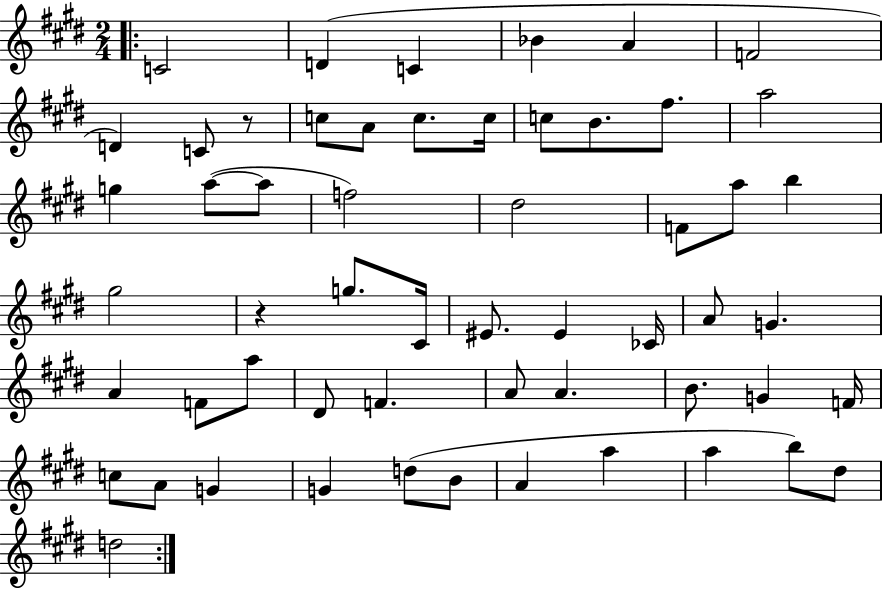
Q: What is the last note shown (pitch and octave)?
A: D5